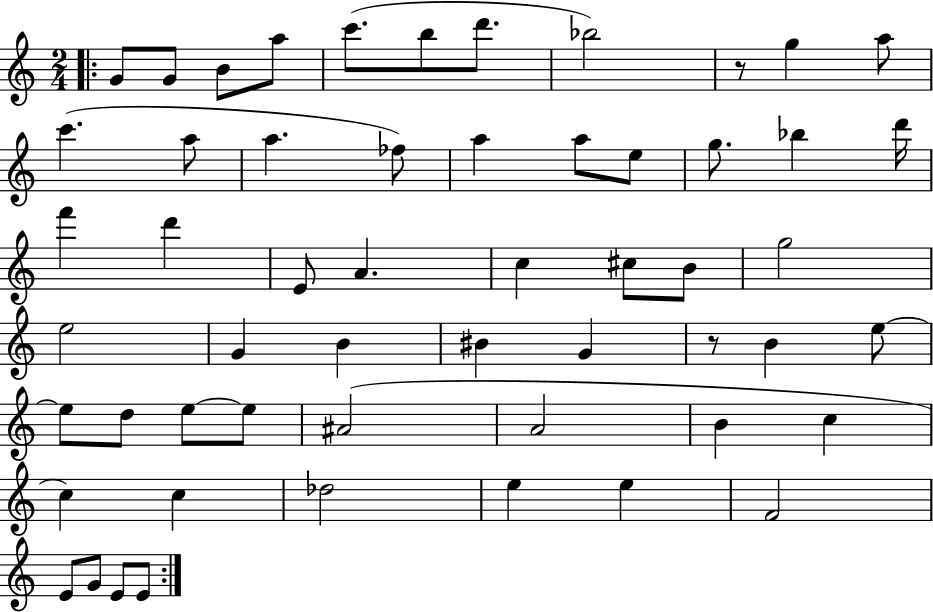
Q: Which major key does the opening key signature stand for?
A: C major